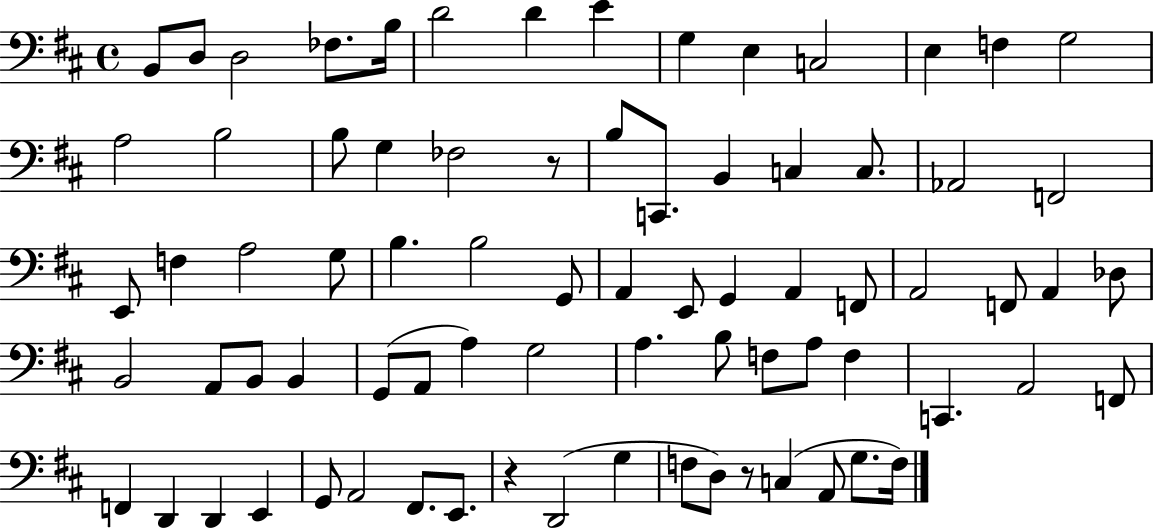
X:1
T:
M:C
L:1/8
K:D clef=bass
B,, D, D,4 _F,3/2 B,/2 | D4 D2 E2 | G,2 E,2 =C,4 | E,2 =F,2 G,4 |
A,4 B,4 | B, G,2 _F,4 z | B, =C,,3/2 B,,2 =C,2 =C,3/2 | _A,,4 =F,,4 |
E,, =F,2 A,4 G, | B,3 B,4 G,, | A,,2 E,, G,,2 A,,2 =F,, | A,,4 =F,, A,,2 _D, |
B,,4 A,, B,, B,,2 | (G,, A,, A,2) G,4 | A,3 B, =F, A, =F,2 | =C,,3 A,,4 =F,, |
=F,,2 D,,2 D,,2 E,,2 | G,, A,,4 F,,3/2 E,,3/2 | z2 (D,,4 G,2 | =F, D,) z (=C,2 A,, G,3/2 =F,/2) |]